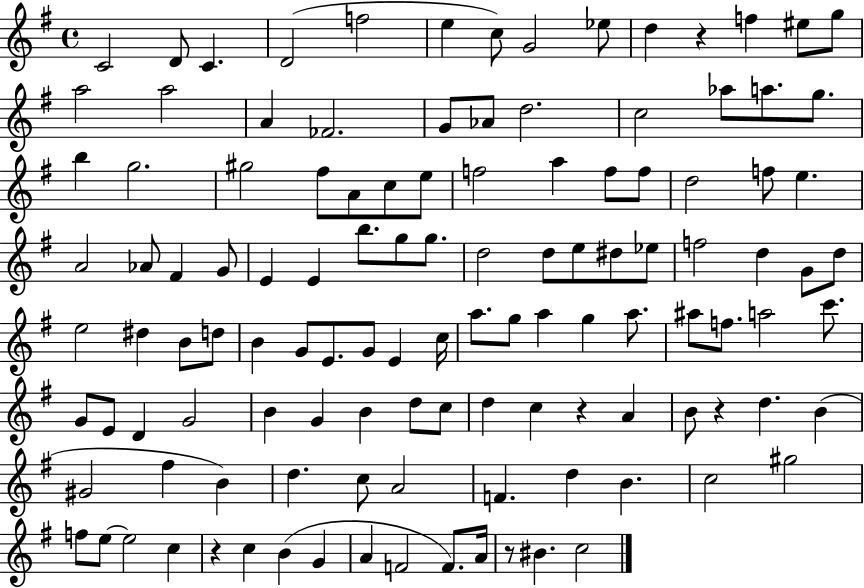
C4/h D4/e C4/q. D4/h F5/h E5/q C5/e G4/h Eb5/e D5/q R/q F5/q E#5/e G5/e A5/h A5/h A4/q Fb4/h. G4/e Ab4/e D5/h. C5/h Ab5/e A5/e. G5/e. B5/q G5/h. G#5/h F#5/e A4/e C5/e E5/e F5/h A5/q F5/e F5/e D5/h F5/e E5/q. A4/h Ab4/e F#4/q G4/e E4/q E4/q B5/e. G5/e G5/e. D5/h D5/e E5/e D#5/e Eb5/e F5/h D5/q G4/e D5/e E5/h D#5/q B4/e D5/e B4/q G4/e E4/e. G4/e E4/q C5/s A5/e. G5/e A5/q G5/q A5/e. A#5/e F5/e. A5/h C6/e. G4/e E4/e D4/q G4/h B4/q G4/q B4/q D5/e C5/e D5/q C5/q R/q A4/q B4/e R/q D5/q. B4/q G#4/h F#5/q B4/q D5/q. C5/e A4/h F4/q. D5/q B4/q. C5/h G#5/h F5/e E5/e E5/h C5/q R/q C5/q B4/q G4/q A4/q F4/h F4/e. A4/s R/e B#4/q. C5/h